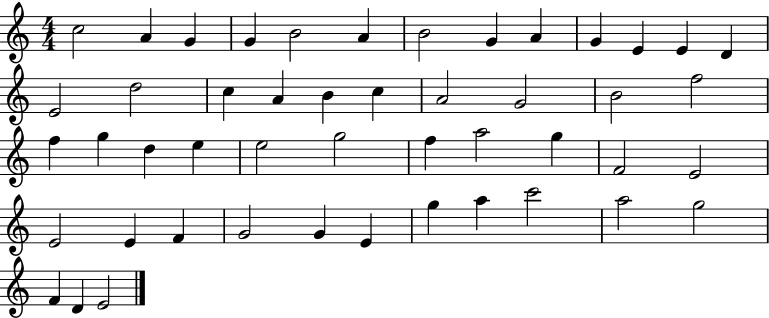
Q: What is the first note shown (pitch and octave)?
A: C5